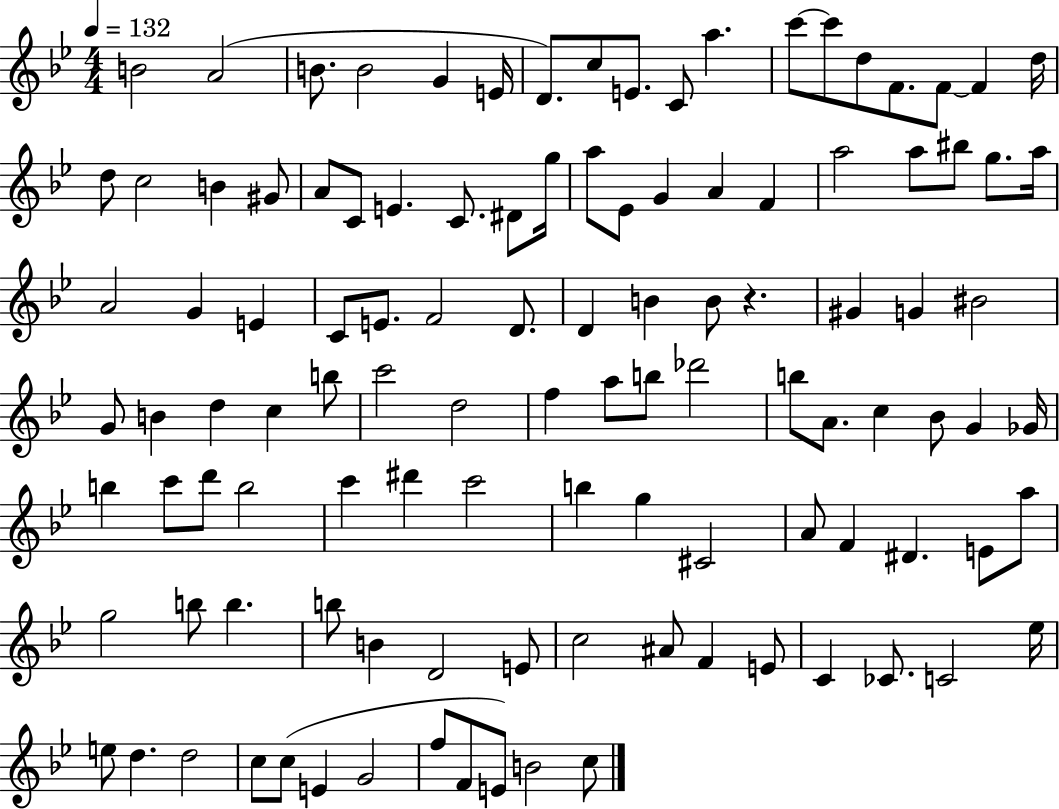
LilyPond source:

{
  \clef treble
  \numericTimeSignature
  \time 4/4
  \key bes \major
  \tempo 4 = 132
  b'2 a'2( | b'8. b'2 g'4 e'16 | d'8.) c''8 e'8. c'8 a''4. | c'''8~ c'''8 d''8 f'8. f'8~ f'4 d''16 | \break d''8 c''2 b'4 gis'8 | a'8 c'8 e'4. c'8. dis'8 g''16 | a''8 ees'8 g'4 a'4 f'4 | a''2 a''8 bis''8 g''8. a''16 | \break a'2 g'4 e'4 | c'8 e'8. f'2 d'8. | d'4 b'4 b'8 r4. | gis'4 g'4 bis'2 | \break g'8 b'4 d''4 c''4 b''8 | c'''2 d''2 | f''4 a''8 b''8 des'''2 | b''8 a'8. c''4 bes'8 g'4 ges'16 | \break b''4 c'''8 d'''8 b''2 | c'''4 dis'''4 c'''2 | b''4 g''4 cis'2 | a'8 f'4 dis'4. e'8 a''8 | \break g''2 b''8 b''4. | b''8 b'4 d'2 e'8 | c''2 ais'8 f'4 e'8 | c'4 ces'8. c'2 ees''16 | \break e''8 d''4. d''2 | c''8 c''8( e'4 g'2 | f''8 f'8 e'8) b'2 c''8 | \bar "|."
}